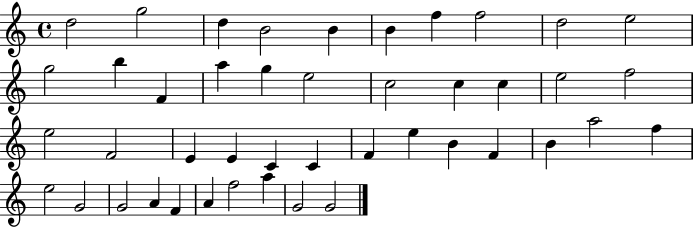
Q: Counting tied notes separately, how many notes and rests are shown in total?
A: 44